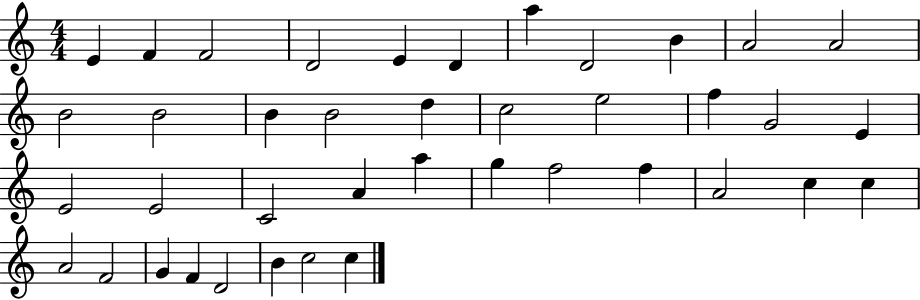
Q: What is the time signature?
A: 4/4